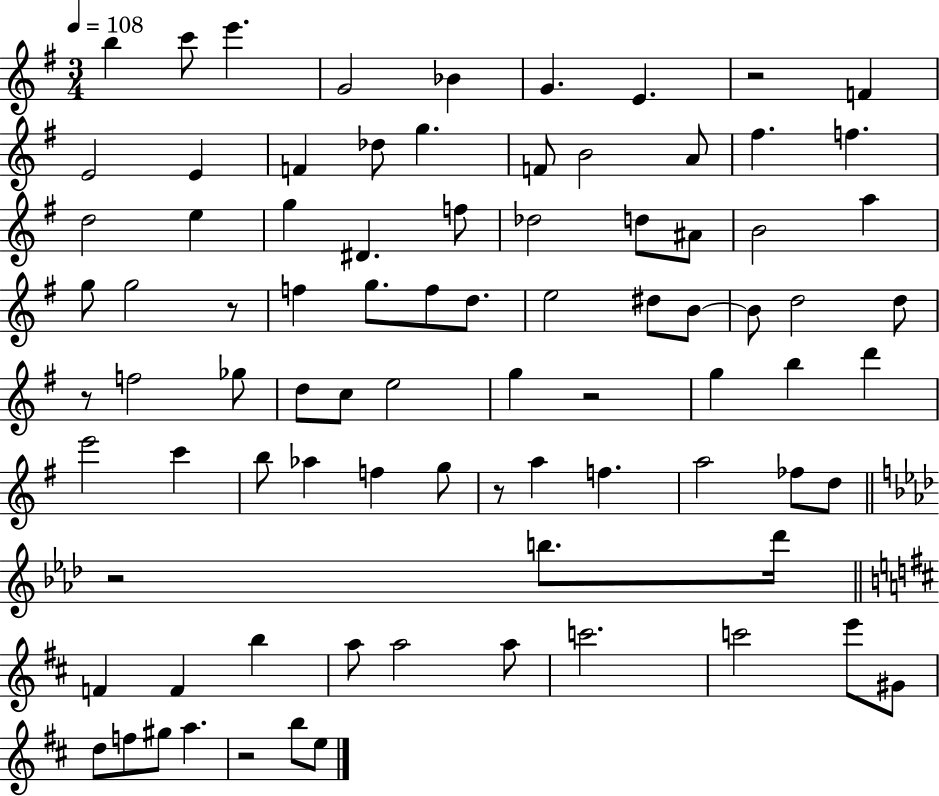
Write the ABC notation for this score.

X:1
T:
M:3/4
L:1/8
Q:1/4=108
K:G
b2 c' e'3 | G4 _B2 | G3 E3 | z4 =F2 |
E4 E2 | =F2 _d g3 | =F B4 A | f3 =f3 |
d4 e2 | g2 ^D3 =f | _d4 =d ^A | B4 a2 |
g g4 z | =f2 g3/2 =f d3/2 | e4 ^d B- | B d4 d |
z =f4 _g | d c e4 | g2 z4 | g2 b2 d'2 |
e'4 c'2 | b _a2 =f2 g | z a2 =f3 | a4 _f d ||
K:Fm
z4 =b3/2 d'/2 ||
K:Bm
=F2 =F2 b2 | a a4 a | =c'6 | =c'4 e' ^G |
d =f ^g a3 | z4 b e |]